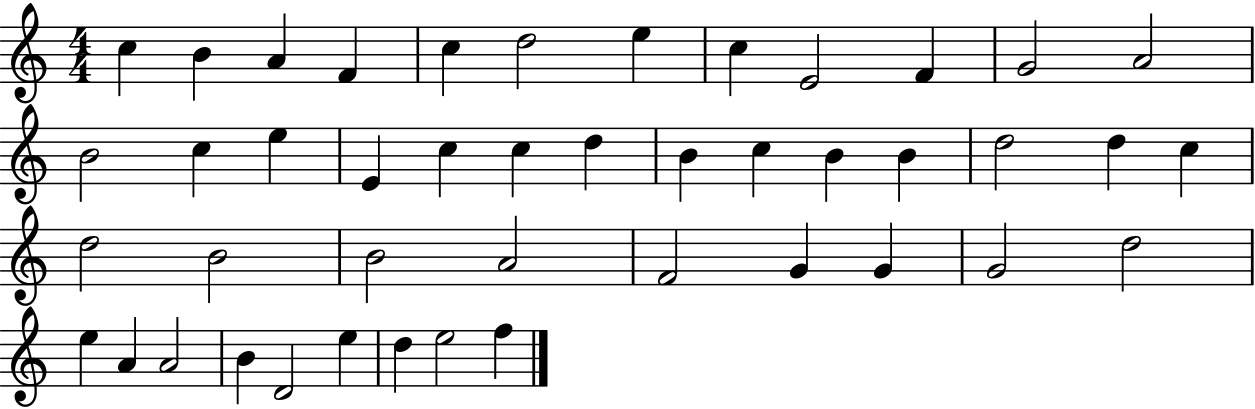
C5/q B4/q A4/q F4/q C5/q D5/h E5/q C5/q E4/h F4/q G4/h A4/h B4/h C5/q E5/q E4/q C5/q C5/q D5/q B4/q C5/q B4/q B4/q D5/h D5/q C5/q D5/h B4/h B4/h A4/h F4/h G4/q G4/q G4/h D5/h E5/q A4/q A4/h B4/q D4/h E5/q D5/q E5/h F5/q